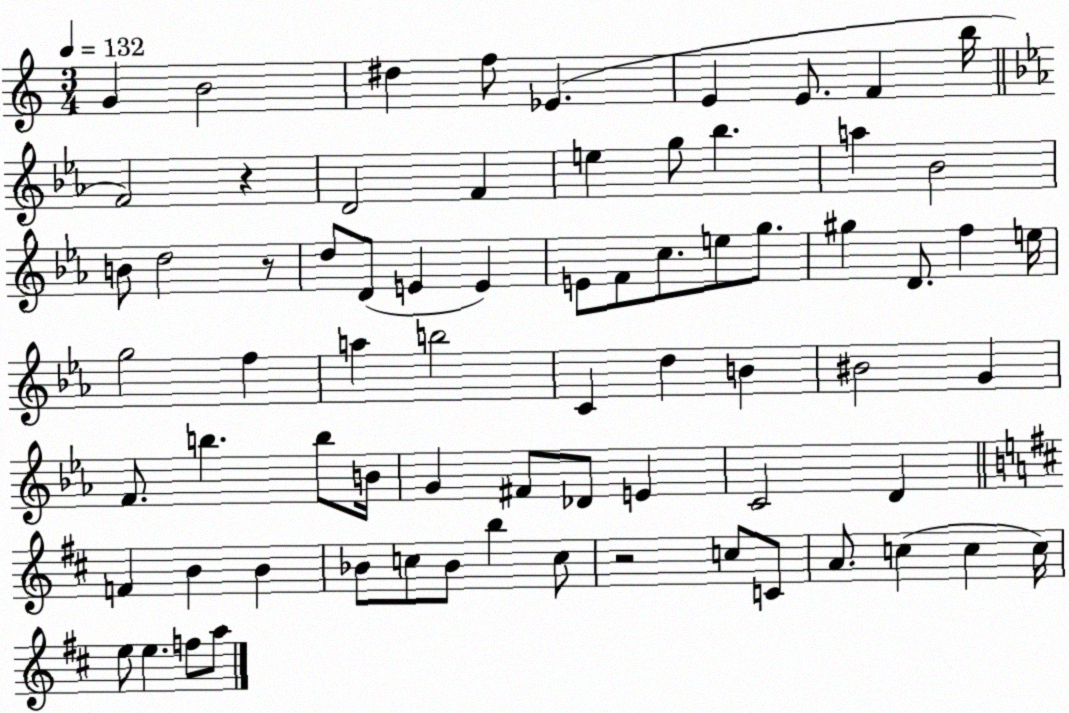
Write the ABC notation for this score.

X:1
T:
M:3/4
L:1/8
Q:1/4=132
K:C
G2 B4 | ^d2 f (_E3 | E2 E3/2 F2 b/2 ||
K:Cm
F4) z2 | D4 F2 | =e2 g b3 | =a2 B4 |
=B d4 z | d (D =E2 =E2) | =E F c3/2 =e g3/2 | ^g2 D3/2 f2 =e/2 |
g4 f2 | =a2 =b4 | C2 d2 =B2 | ^B4 G2 |
F3/2 =b3 =b =B/2 | G2 ^F _D =E2 | C4 D2 ||
K:D
=F2 B2 B2 | _B =c _B =b2 =c | z4 =c =C | A3/2 (=c2 =c2 =c/2) |
e e3 =f a |]